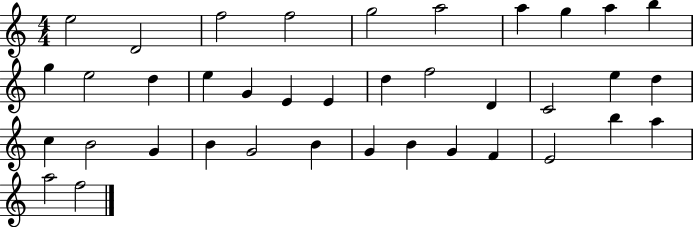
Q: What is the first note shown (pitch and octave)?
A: E5